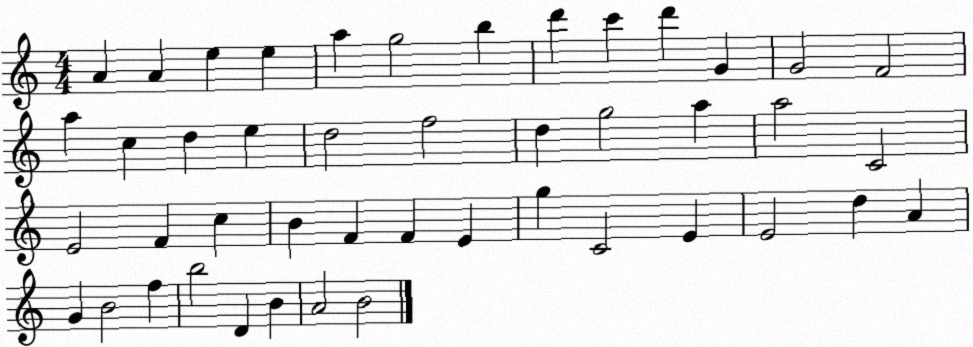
X:1
T:
M:4/4
L:1/8
K:C
A2 A2 e2 e2 | a2 g4 b2 | d'2 c'2 d'2 G2 | G4 F4 |
a2 c2 d2 e2 | d4 f4 | d2 g4 a2 | a4 C4 |
E4 F2 c2 | B2 F2 F2 E2 | g2 C4 E2 | E4 d2 A2 |
G2 B4 f2 | b4 D2 B2 | A4 B4 |]